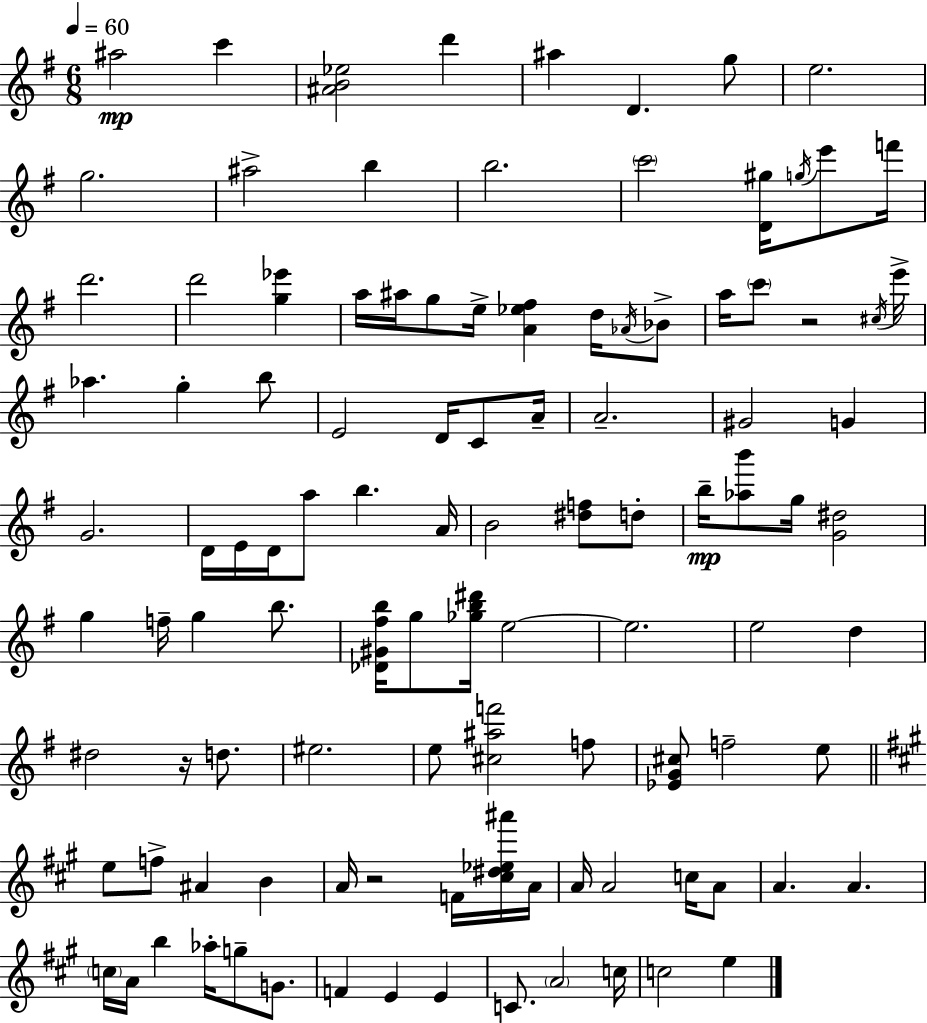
{
  \clef treble
  \numericTimeSignature
  \time 6/8
  \key g \major
  \tempo 4 = 60
  ais''2\mp c'''4 | <ais' b' ees''>2 d'''4 | ais''4 d'4. g''8 | e''2. | \break g''2. | ais''2-> b''4 | b''2. | \parenthesize c'''2 <d' gis''>16 \acciaccatura { g''16 } e'''8 f'''16 | \break d'''2. | d'''2 <g'' ees'''>4 | a''16 ais''16 g''8 e''16-> <a' ees'' fis''>4 d''16 \acciaccatura { aes'16 } bes'8-> | a''16 \parenthesize c'''8 r2 \acciaccatura { cis''16 } e'''16-> | \break aes''4. g''4-. b''8 | e'2 d'16 c'8 a'16-- | a'2.-- | gis'2 g'4 | \break g'2. | d'16 e'16 d'16 a''8 b''4. a'16 | b'2 <dis'' f''>8 d''8-. | b''16--\mp <aes'' b'''>8 g''16 <g' dis''>2 | \break g''4 f''16-- g''4 b''8. | <des' gis' fis'' b''>16 g''8 <ges'' b'' dis'''>16 e''2~ | e''2. | e''2 d''4 | \break dis''2 r16 d''8. | eis''2. | e''8 <cis'' ais'' f'''>2 f''8 | <ees' g' cis''>8 f''2-- e''8 | \break \bar "||" \break \key a \major e''8 f''8-> ais'4 b'4 | a'16 r2 f'16 <cis'' dis'' ees'' ais'''>16 a'16 | a'16 a'2 c''16 a'8 | a'4. a'4. | \break \parenthesize c''16 a'16 b''4 aes''16-. g''8-- g'8. | f'4 e'4 e'4 | c'8. \parenthesize a'2 c''16 | c''2 e''4 | \break \bar "|."
}